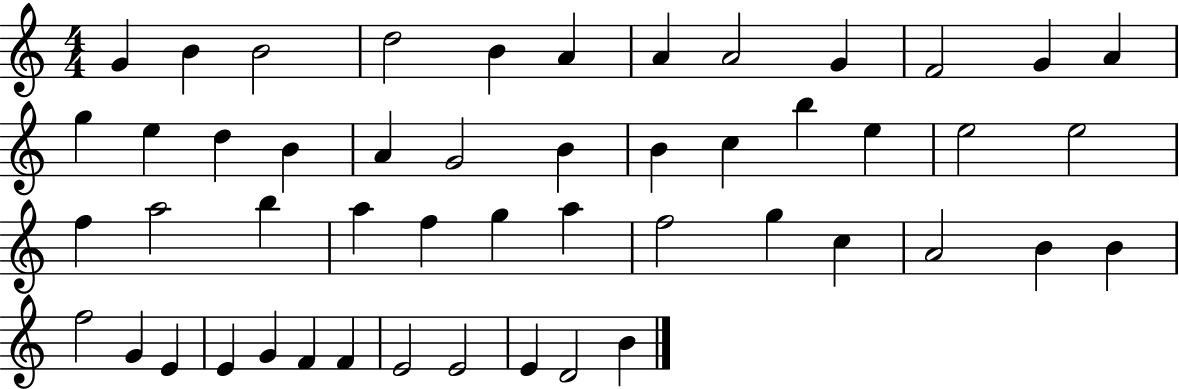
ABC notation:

X:1
T:
M:4/4
L:1/8
K:C
G2 B2 B4 | d4 B2 A2 | A2 A4 G2 | F4 G2 A2 |
g2 e2 d2 B2 | A2 G4 B2 | B2 c2 b2 e2 | e4 e4 |
f2 a4 b2 | a2 f2 g2 a2 | f4 g2 c2 | A4 B2 B2 |
f4 G2 E2 | E2 G2 F2 F2 | E4 E4 | E2 D4 B2 |]